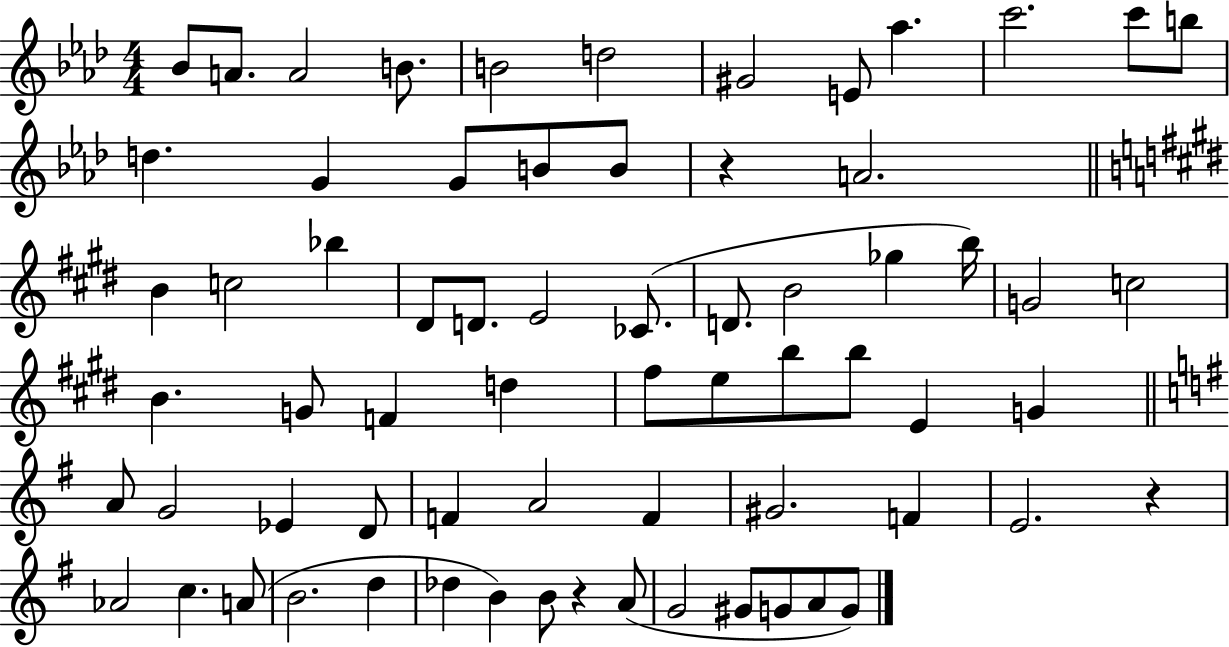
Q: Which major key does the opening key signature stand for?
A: Ab major